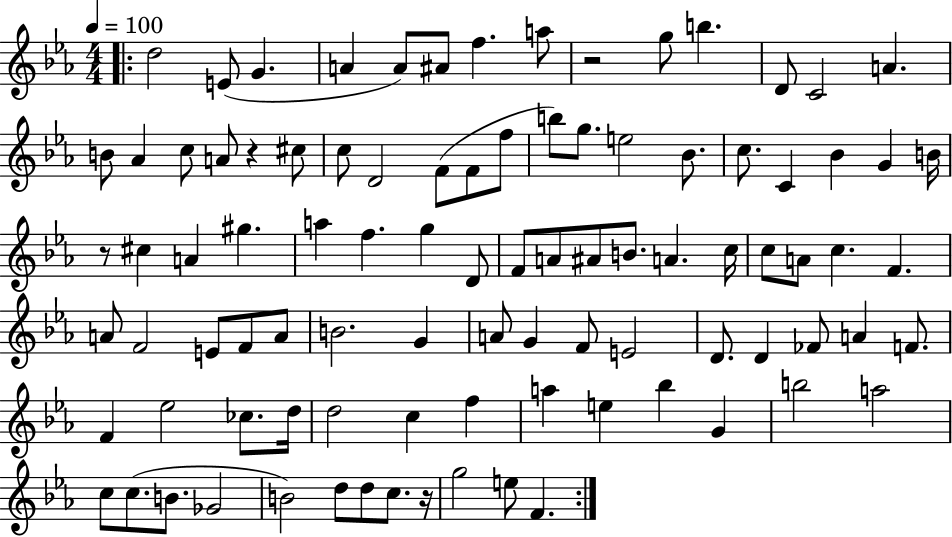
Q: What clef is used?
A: treble